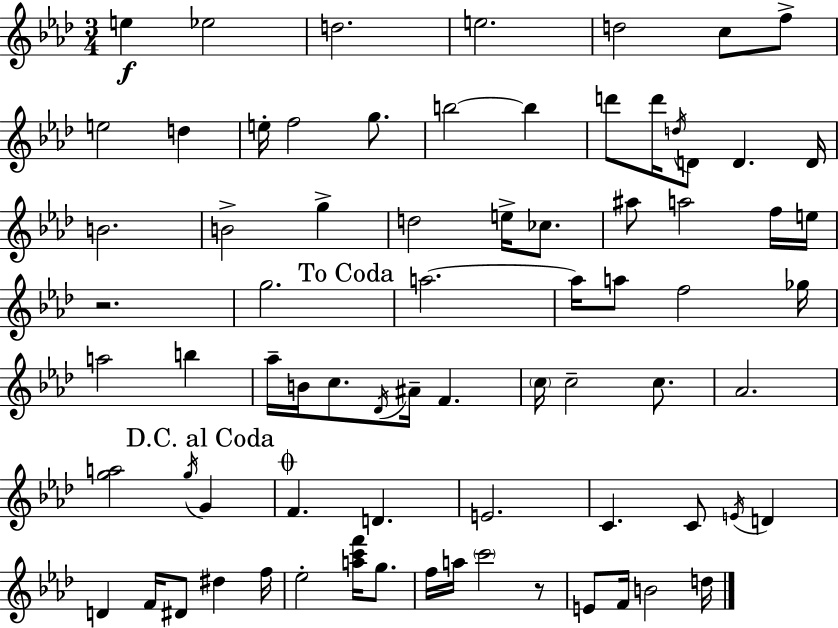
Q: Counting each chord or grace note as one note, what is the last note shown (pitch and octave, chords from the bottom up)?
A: D5